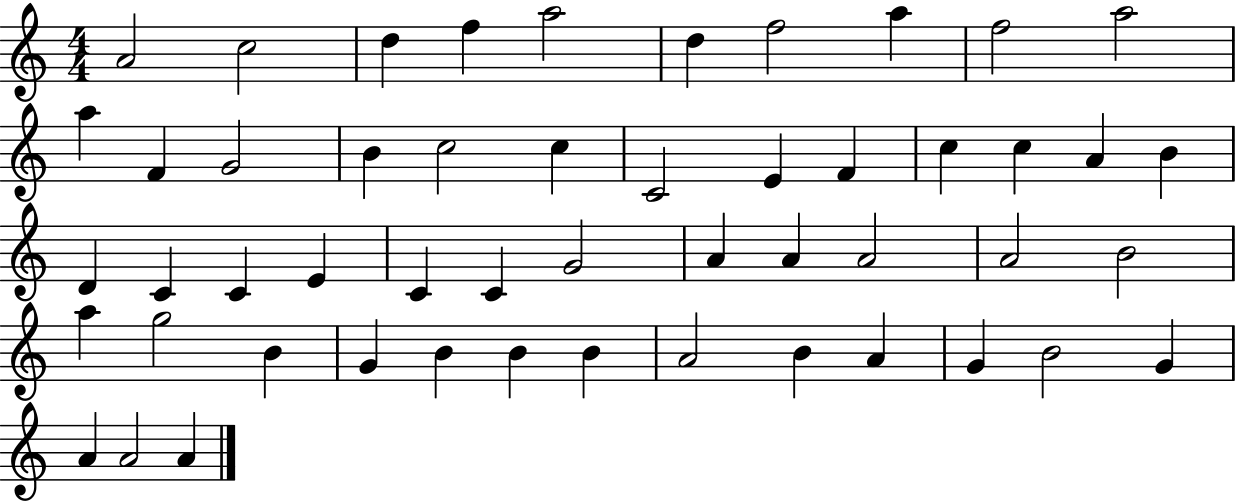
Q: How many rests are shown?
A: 0